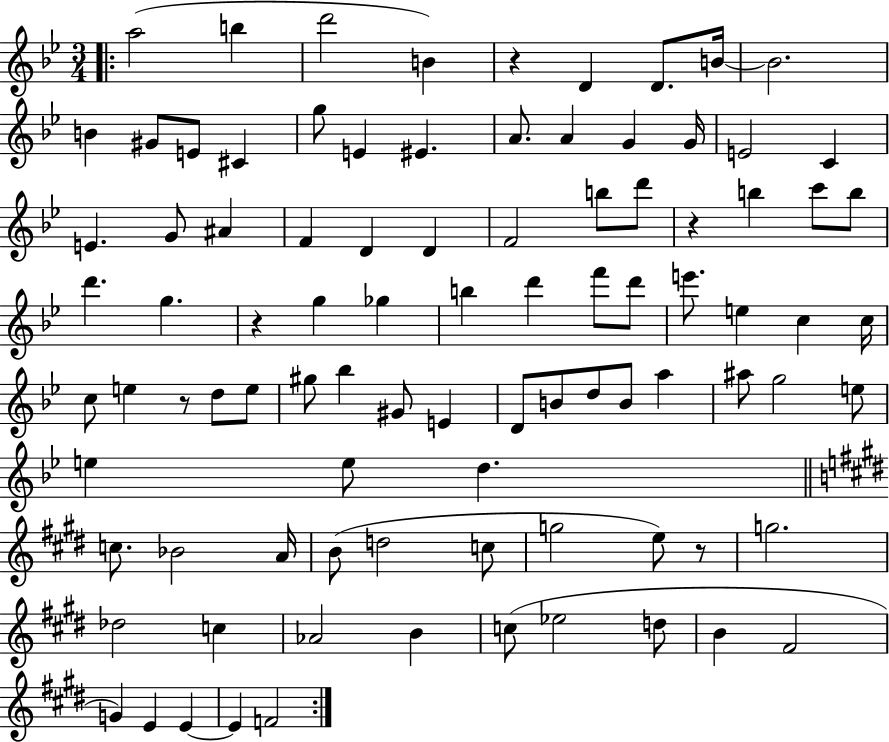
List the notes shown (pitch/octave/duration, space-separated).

A5/h B5/q D6/h B4/q R/q D4/q D4/e. B4/s B4/h. B4/q G#4/e E4/e C#4/q G5/e E4/q E#4/q. A4/e. A4/q G4/q G4/s E4/h C4/q E4/q. G4/e A#4/q F4/q D4/q D4/q F4/h B5/e D6/e R/q B5/q C6/e B5/e D6/q. G5/q. R/q G5/q Gb5/q B5/q D6/q F6/e D6/e E6/e. E5/q C5/q C5/s C5/e E5/q R/e D5/e E5/e G#5/e Bb5/q G#4/e E4/q D4/e B4/e D5/e B4/e A5/q A#5/e G5/h E5/e E5/q E5/e D5/q. C5/e. Bb4/h A4/s B4/e D5/h C5/e G5/h E5/e R/e G5/h. Db5/h C5/q Ab4/h B4/q C5/e Eb5/h D5/e B4/q F#4/h G4/q E4/q E4/q E4/q F4/h